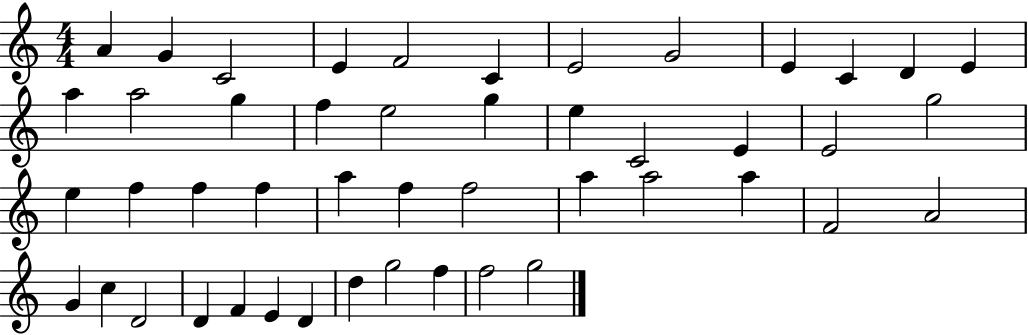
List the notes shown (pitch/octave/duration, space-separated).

A4/q G4/q C4/h E4/q F4/h C4/q E4/h G4/h E4/q C4/q D4/q E4/q A5/q A5/h G5/q F5/q E5/h G5/q E5/q C4/h E4/q E4/h G5/h E5/q F5/q F5/q F5/q A5/q F5/q F5/h A5/q A5/h A5/q F4/h A4/h G4/q C5/q D4/h D4/q F4/q E4/q D4/q D5/q G5/h F5/q F5/h G5/h